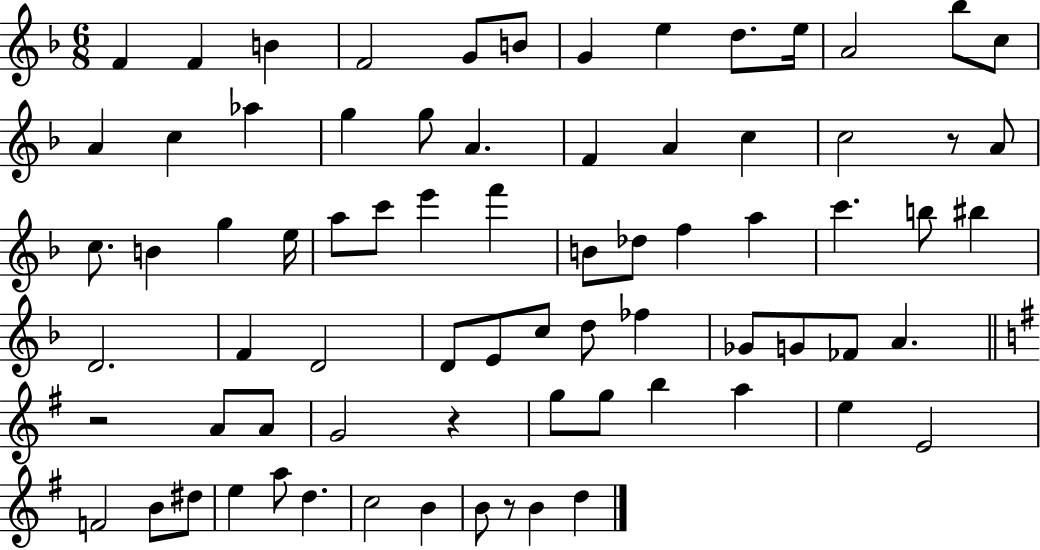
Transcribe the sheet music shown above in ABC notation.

X:1
T:
M:6/8
L:1/8
K:F
F2 F2 =B2 | F4 G =B | G2 e2 d3/2 e/2 | A4 b c |
A2 c2 _a2 | g2 g A3 | F2 A2 c2 | c4 z A |
c3/2 =B2 g2 e/2 | a c' e'2 f'2 | =B _d f2 a2 | c'3 =b ^b2 |
D6 | F2 D4 | D E c d _f2 | _G =G _F A3 ||
K:G
z4 A A | G4 z2 | g g b2 a2 | e2 E4 |
=F4 B ^d | e2 a d3 | c4 B2 | B z B2 d2 |]